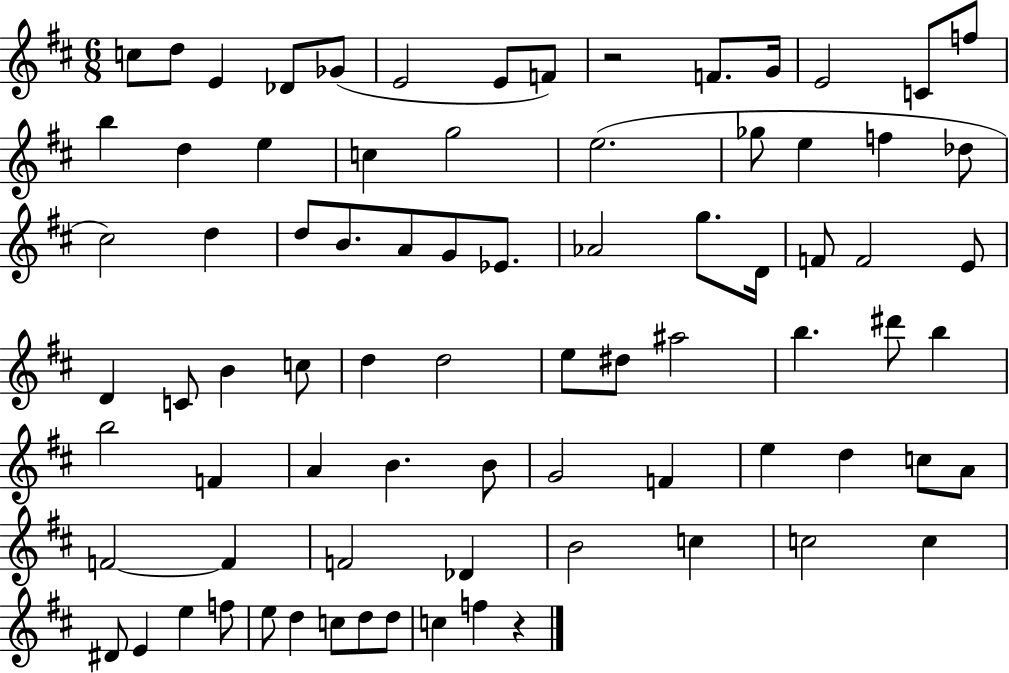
{
  \clef treble
  \numericTimeSignature
  \time 6/8
  \key d \major
  c''8 d''8 e'4 des'8 ges'8( | e'2 e'8 f'8) | r2 f'8. g'16 | e'2 c'8 f''8 | \break b''4 d''4 e''4 | c''4 g''2 | e''2.( | ges''8 e''4 f''4 des''8 | \break cis''2) d''4 | d''8 b'8. a'8 g'8 ees'8. | aes'2 g''8. d'16 | f'8 f'2 e'8 | \break d'4 c'8 b'4 c''8 | d''4 d''2 | e''8 dis''8 ais''2 | b''4. dis'''8 b''4 | \break b''2 f'4 | a'4 b'4. b'8 | g'2 f'4 | e''4 d''4 c''8 a'8 | \break f'2~ f'4 | f'2 des'4 | b'2 c''4 | c''2 c''4 | \break dis'8 e'4 e''4 f''8 | e''8 d''4 c''8 d''8 d''8 | c''4 f''4 r4 | \bar "|."
}